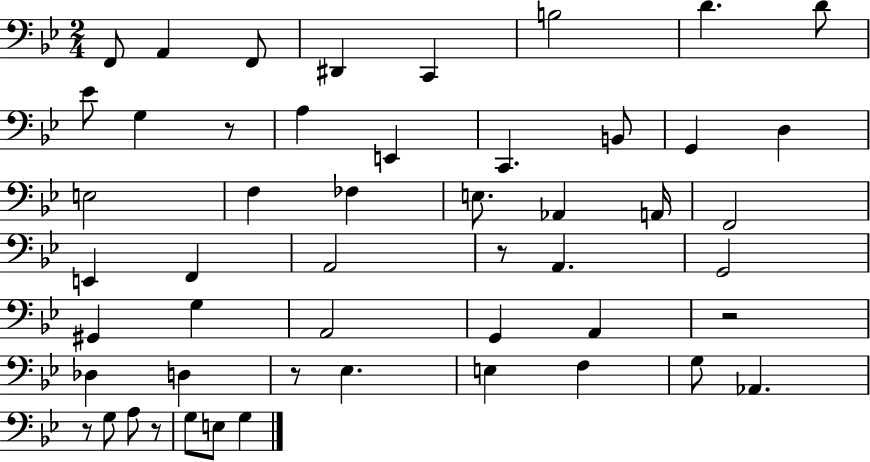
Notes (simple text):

F2/e A2/q F2/e D#2/q C2/q B3/h D4/q. D4/e Eb4/e G3/q R/e A3/q E2/q C2/q. B2/e G2/q D3/q E3/h F3/q Fb3/q E3/e. Ab2/q A2/s F2/h E2/q F2/q A2/h R/e A2/q. G2/h G#2/q G3/q A2/h G2/q A2/q R/h Db3/q D3/q R/e Eb3/q. E3/q F3/q G3/e Ab2/q. R/e G3/e A3/e R/e G3/e E3/e G3/q